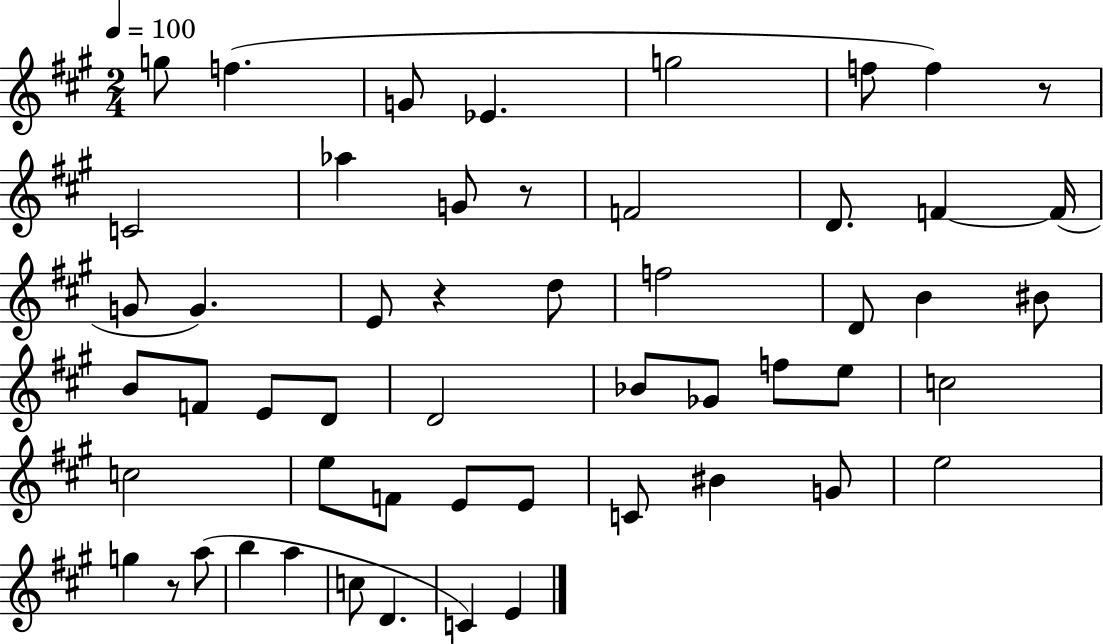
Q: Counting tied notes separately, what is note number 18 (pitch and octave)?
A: D5